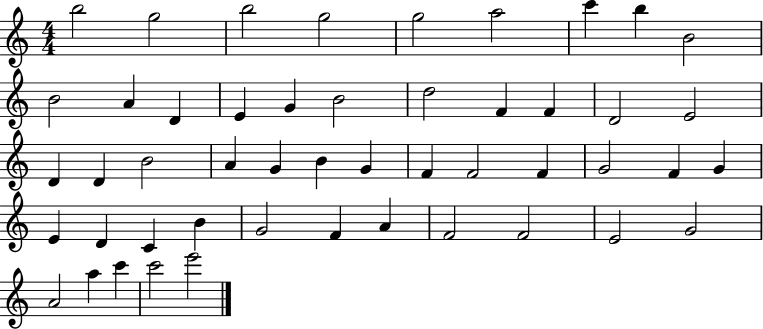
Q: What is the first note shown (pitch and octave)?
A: B5